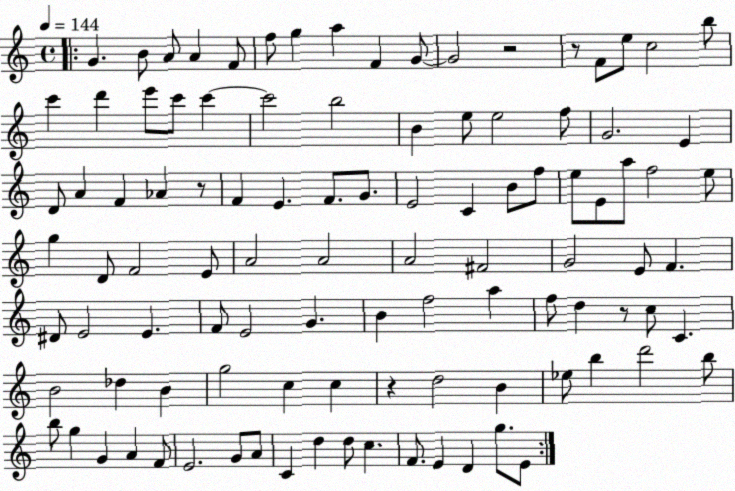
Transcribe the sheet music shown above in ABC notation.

X:1
T:
M:C
L:1/8
Q:1/4=144
K:C
|: G3 B A A2 F | f g2 a2 F2 G- | G4 z4 | z F e c4 b |
c'2 d'2 e' c' c'2- | c'4 b4 | B2 e e4 f | G6 E2 |
D A2 F2 _A2 z | F2 E3 F3/2 G3/2 | E4 C2 B f | e E a f4 e |
g2 D F4 E | A4 A4 | A4 ^F4 | G4 E F3 |
^D E4 E3 | F E4 G3 | B2 f4 a2 | f d2 z c C3 |
B4 _d2 B2 | g4 c2 c2 | z2 d4 B2 | _e b2 d'4 b |
b g2 G2 A2 F | E6 G A | C2 d2 d c3 | F3/2 E2 D2 g3/2 E :|